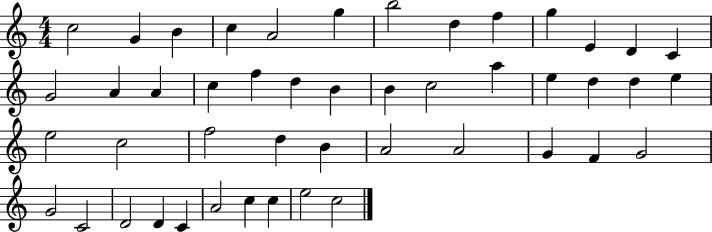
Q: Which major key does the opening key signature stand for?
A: C major